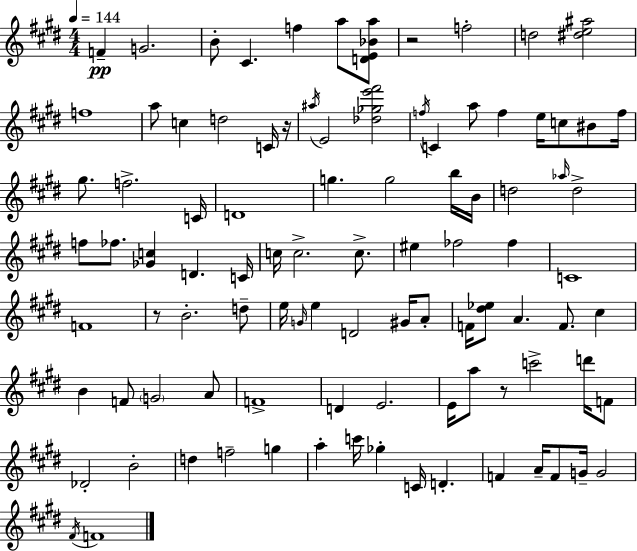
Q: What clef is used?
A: treble